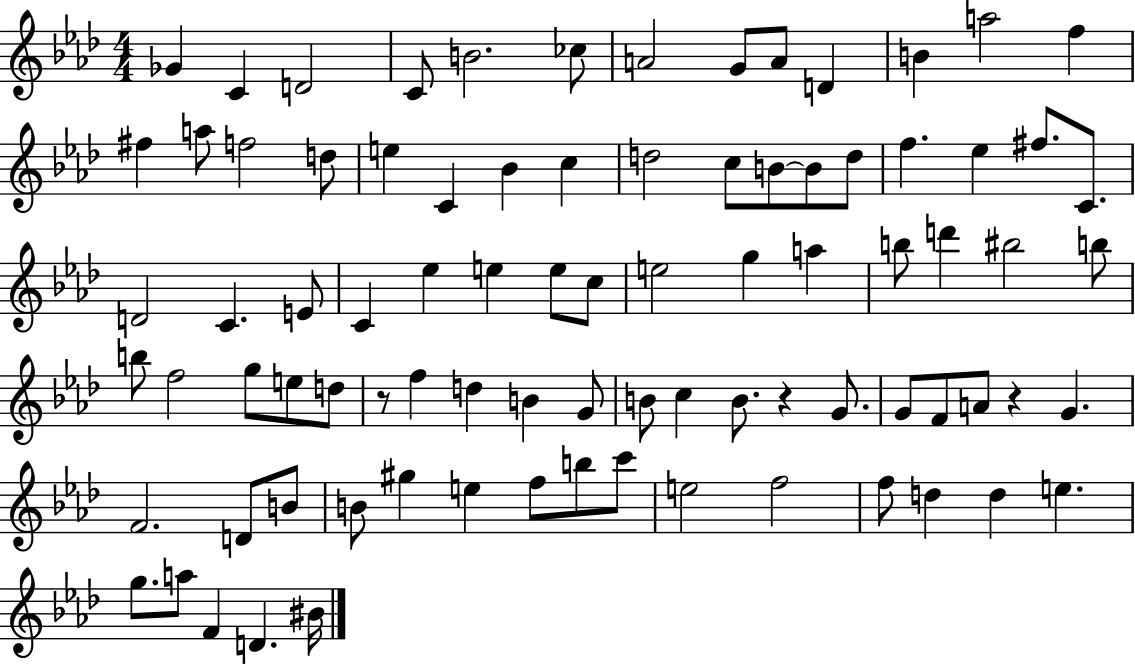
Gb4/q C4/q D4/h C4/e B4/h. Cb5/e A4/h G4/e A4/e D4/q B4/q A5/h F5/q F#5/q A5/e F5/h D5/e E5/q C4/q Bb4/q C5/q D5/h C5/e B4/e B4/e D5/e F5/q. Eb5/q F#5/e. C4/e. D4/h C4/q. E4/e C4/q Eb5/q E5/q E5/e C5/e E5/h G5/q A5/q B5/e D6/q B#5/h B5/e B5/e F5/h G5/e E5/e D5/e R/e F5/q D5/q B4/q G4/e B4/e C5/q B4/e. R/q G4/e. G4/e F4/e A4/e R/q G4/q. F4/h. D4/e B4/e B4/e G#5/q E5/q F5/e B5/e C6/e E5/h F5/h F5/e D5/q D5/q E5/q. G5/e. A5/e F4/q D4/q. B#4/s